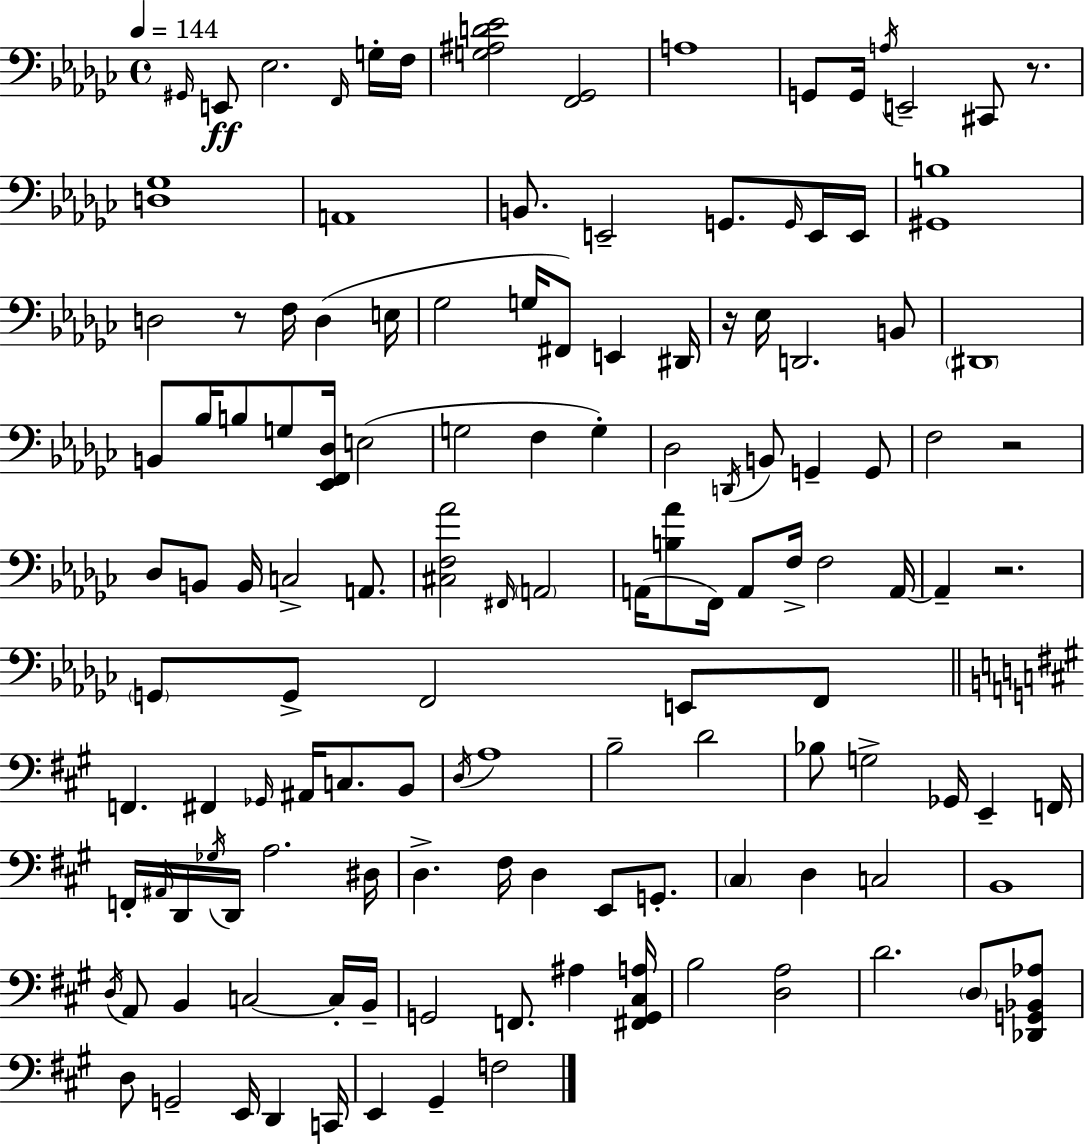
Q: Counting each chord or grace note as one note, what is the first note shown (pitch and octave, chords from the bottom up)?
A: G#2